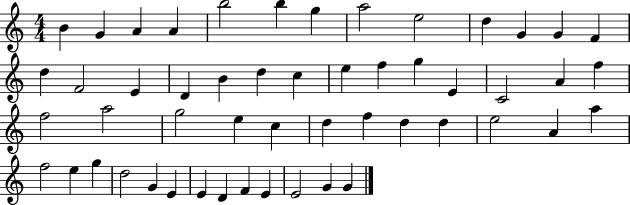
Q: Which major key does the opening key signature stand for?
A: C major